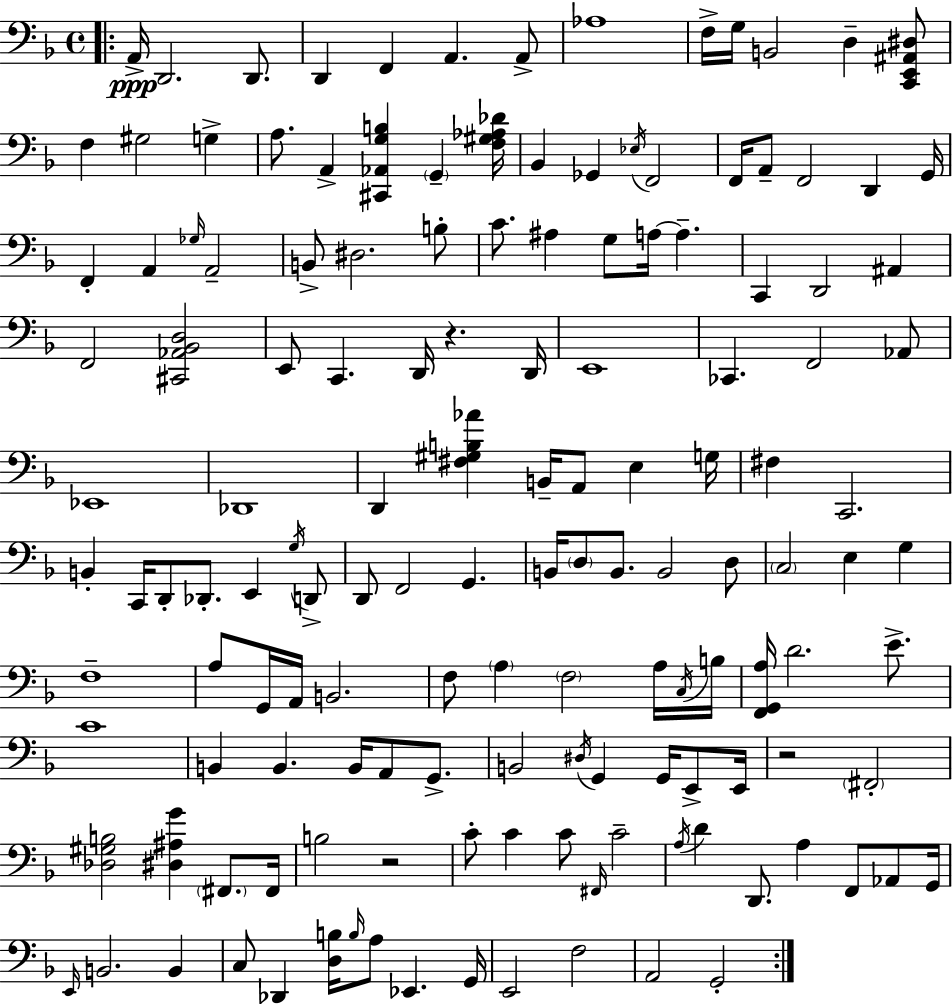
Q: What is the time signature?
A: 4/4